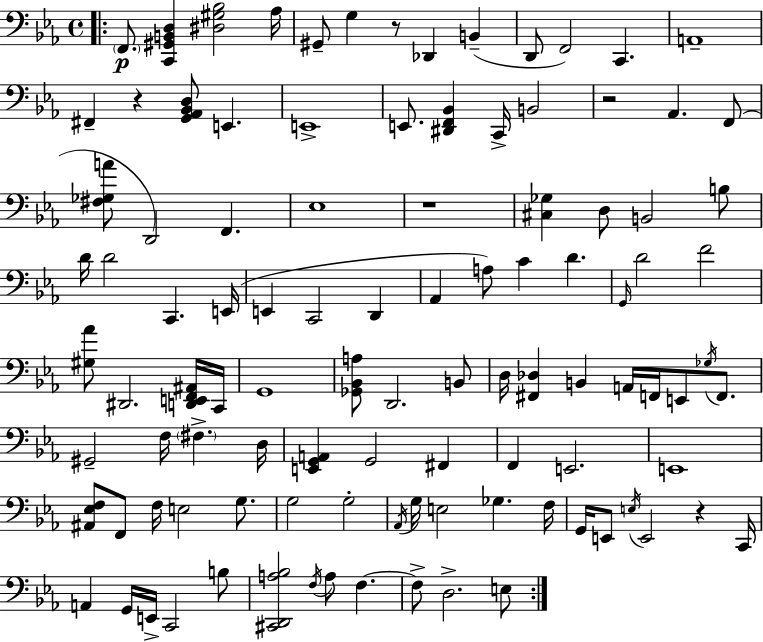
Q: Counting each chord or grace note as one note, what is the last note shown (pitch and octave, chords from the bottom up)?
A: E3